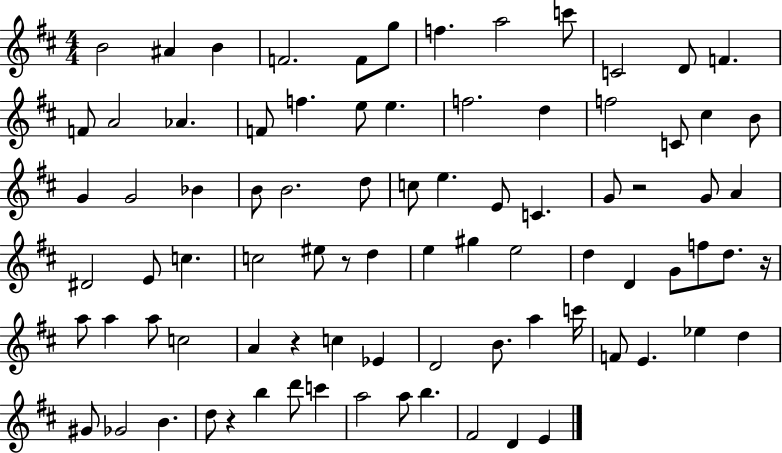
{
  \clef treble
  \numericTimeSignature
  \time 4/4
  \key d \major
  b'2 ais'4 b'4 | f'2. f'8 g''8 | f''4. a''2 c'''8 | c'2 d'8 f'4. | \break f'8 a'2 aes'4. | f'8 f''4. e''8 e''4. | f''2. d''4 | f''2 c'8 cis''4 b'8 | \break g'4 g'2 bes'4 | b'8 b'2. d''8 | c''8 e''4. e'8 c'4. | g'8 r2 g'8 a'4 | \break dis'2 e'8 c''4. | c''2 eis''8 r8 d''4 | e''4 gis''4 e''2 | d''4 d'4 g'8 f''8 d''8. r16 | \break a''8 a''4 a''8 c''2 | a'4 r4 c''4 ees'4 | d'2 b'8. a''4 c'''16 | f'8 e'4. ees''4 d''4 | \break gis'8 ges'2 b'4. | d''8 r4 b''4 d'''8 c'''4 | a''2 a''8 b''4. | fis'2 d'4 e'4 | \break \bar "|."
}